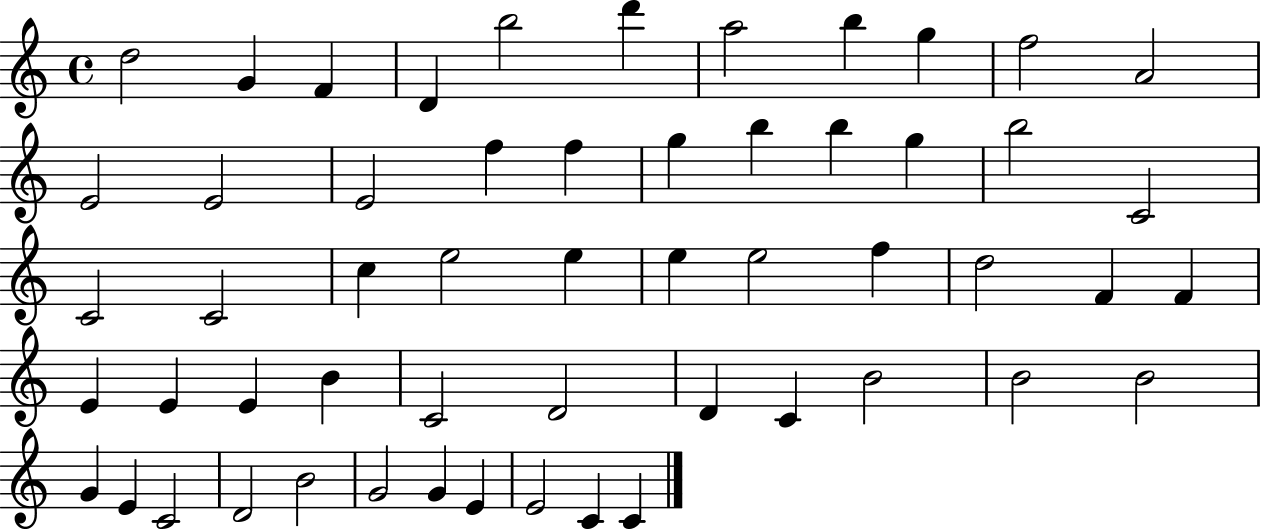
D5/h G4/q F4/q D4/q B5/h D6/q A5/h B5/q G5/q F5/h A4/h E4/h E4/h E4/h F5/q F5/q G5/q B5/q B5/q G5/q B5/h C4/h C4/h C4/h C5/q E5/h E5/q E5/q E5/h F5/q D5/h F4/q F4/q E4/q E4/q E4/q B4/q C4/h D4/h D4/q C4/q B4/h B4/h B4/h G4/q E4/q C4/h D4/h B4/h G4/h G4/q E4/q E4/h C4/q C4/q